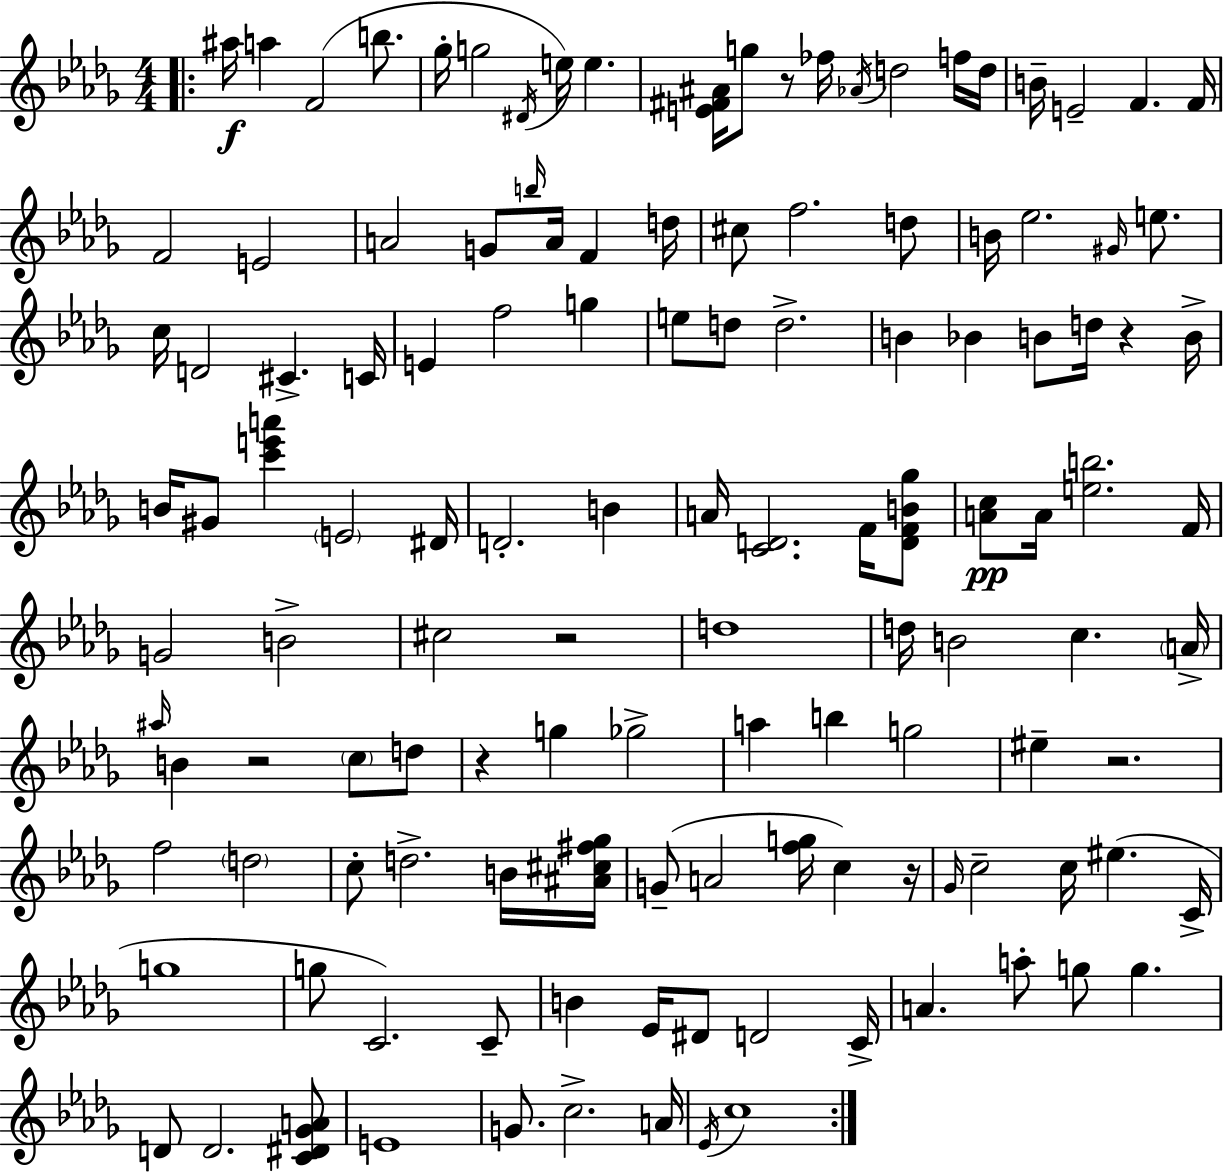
X:1
T:
M:4/4
L:1/8
K:Bbm
|: !f!^a/2 =a2 (F4 =b3/2 | .g/2 =g4 {/^D/2} =e/2) =e3 | [=E^F^A]/2 =g z _f/2 {/_A/2} =d4 =f/2 =d/2 | !tenuto!=B/2 !tenuto!=E4 F3 F/2 |
F4 =E4 | =A4 =G {=b/2} =A/2 F2 =d/2 | ^c f6 =d | =B/2 e6 {^G/2} =e3/2 |
c/2 =D4 !accent!^C3 =C/2 | =E2 f4 =g2 | =e =d !accent!=d6 | =B2 _B2 =B =d/2 z2 !accent!=B/2 |
=B/2 ^G [c'=e'=a']2 =E4 ^D/2 | .=D6 =B2 | =A/2 [C=D]6 F/2 [=DF=Bg] | !pp![=Ac] =A/2 [=e=b]6 F/2 |
=G4 !accent!=B4 | ^c4 z4 | =d8 | =d/2 =B4 c3 !accent!=A/2 |
{^a/2} =B2 z4 c =d | z2 =g2 !accent!_g4 | =a2 =b2 =g4 | !tenuto!^e2 z6 |
f4 =d4 | .c !accent!=d6 =B/2 [^A^c^fg]/2 | (!tenuto!=G =A4 [f=g]/2 c2) z/2 | {G/2} !tenuto!c4 c/2 (^e3 !accent!C/2 |
=g8 | =g C6) !tenuto!C | =B2 E/2 ^D =D4 !accent!C/2 | =A3 .=a =g =g3 |
=D =D6 [C^DG=A] | =E8 | =G3/2 !accent!c6 =A/2 | {/E/2} c8 :|